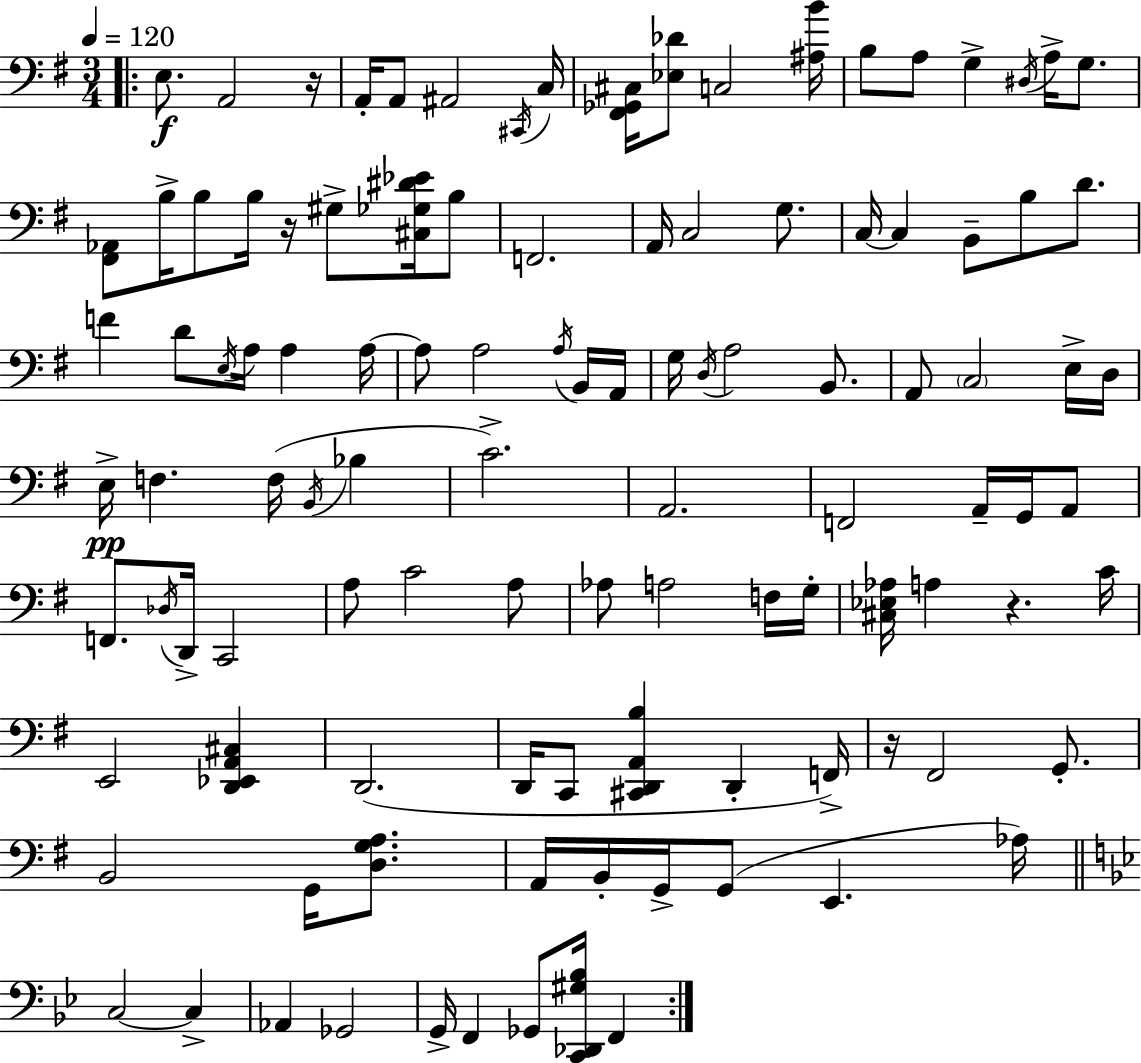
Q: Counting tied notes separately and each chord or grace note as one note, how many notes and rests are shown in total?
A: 109